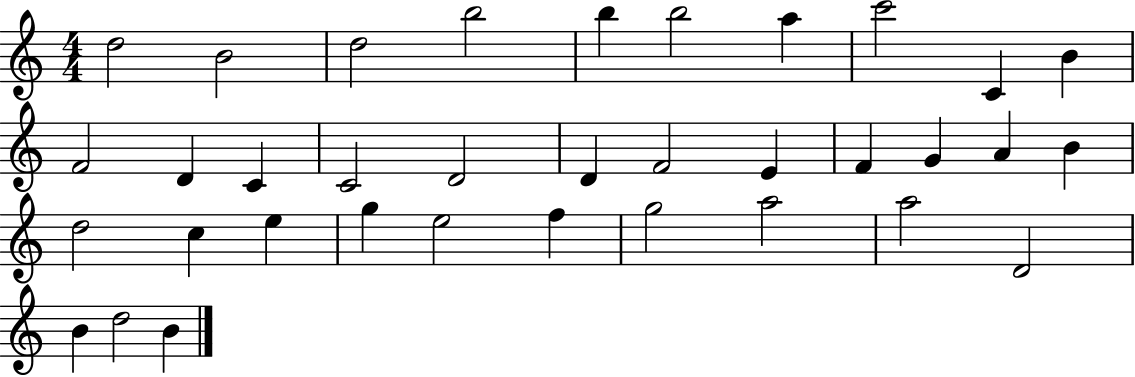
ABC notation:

X:1
T:
M:4/4
L:1/8
K:C
d4 B4 | d4 b4 | b2 b4 a2 | c'4 C2 B2 |
F4 D2 C2 | C4 D4 | D2 F4 E2 | F2 G2 A2 B2 |
d4 c2 e2 | g2 e4 f2 | g4 a4 | a4 D4 |
B2 d4 B2 |]